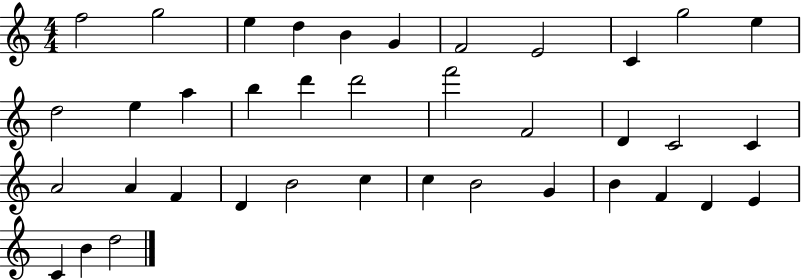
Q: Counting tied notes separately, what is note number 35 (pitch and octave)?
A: E4